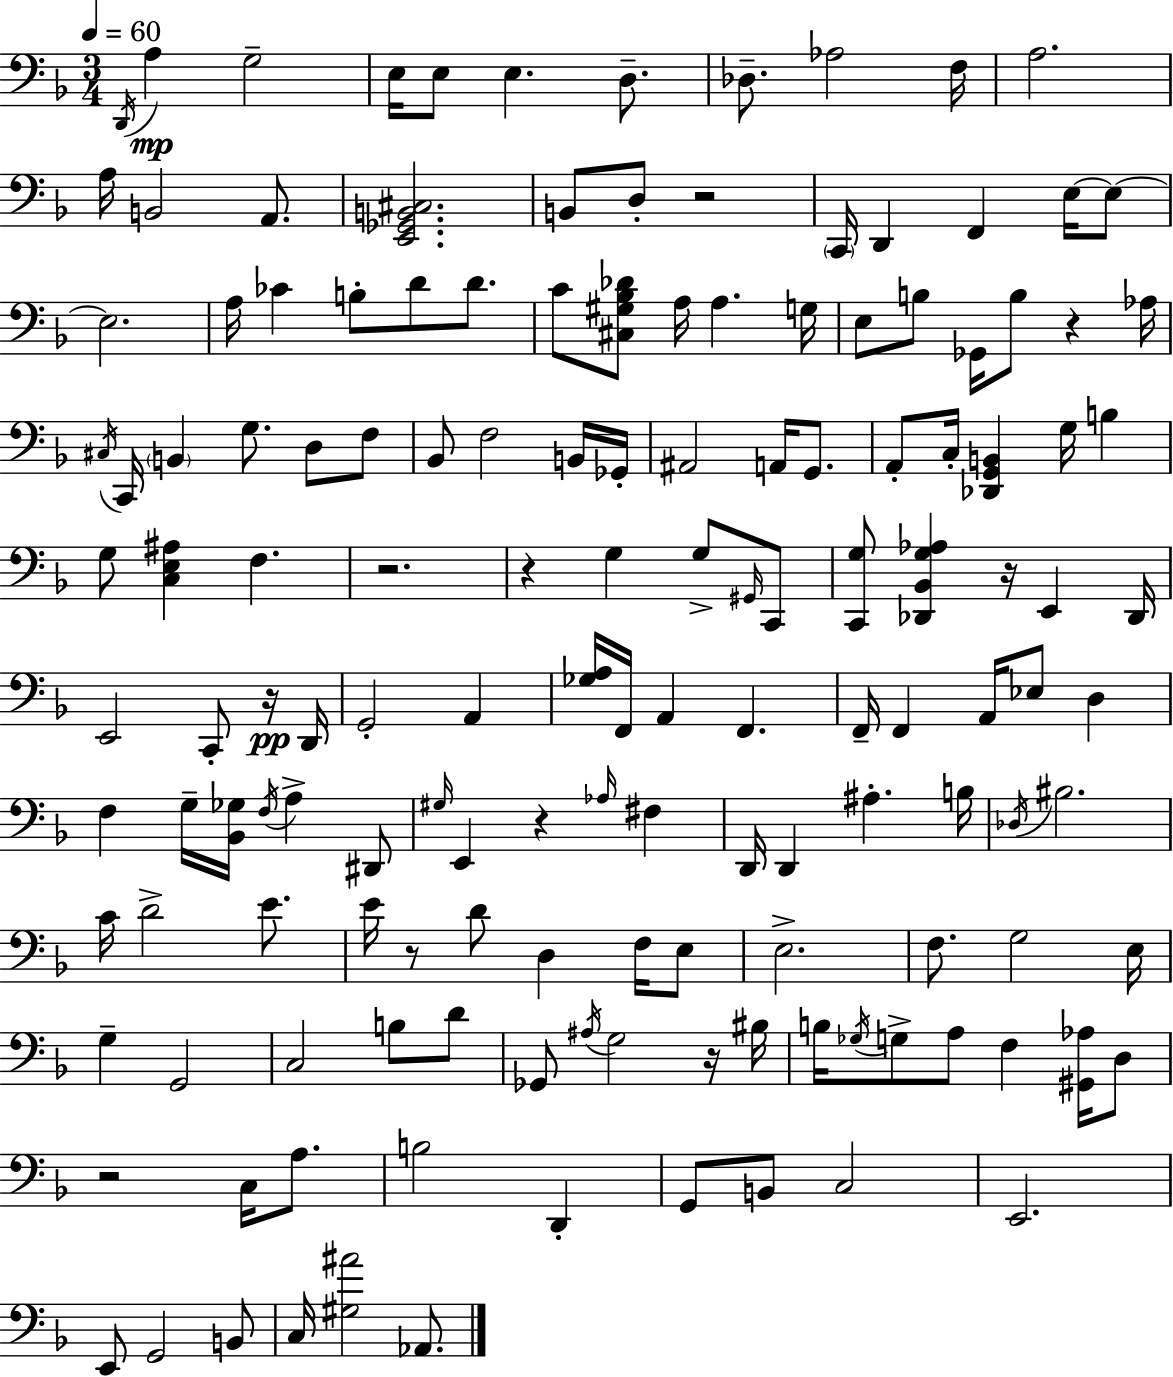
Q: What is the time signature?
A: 3/4